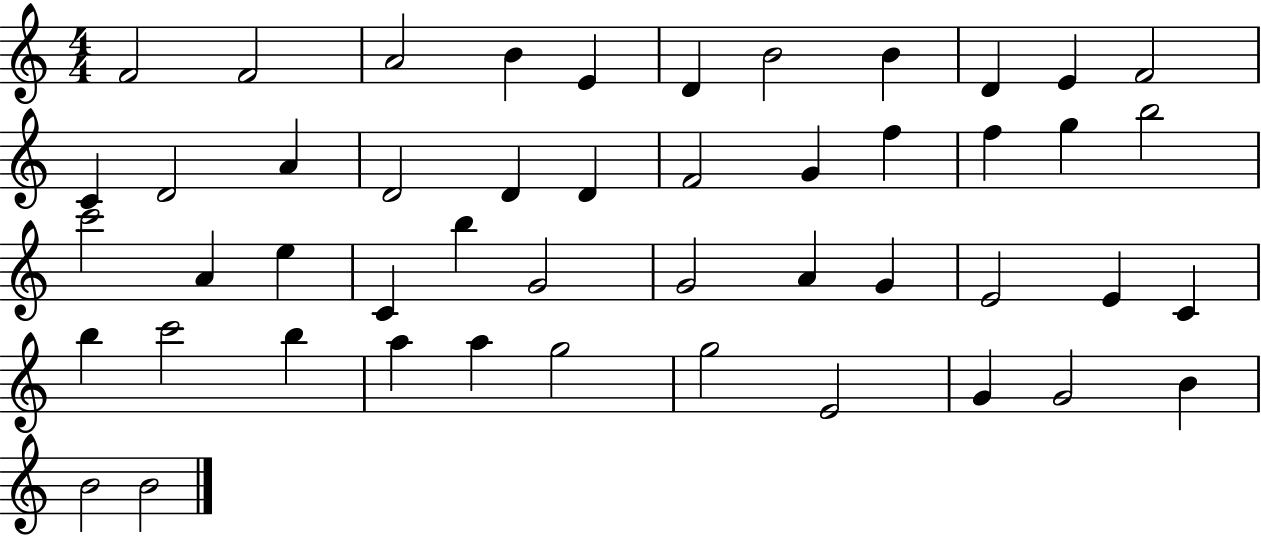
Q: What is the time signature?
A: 4/4